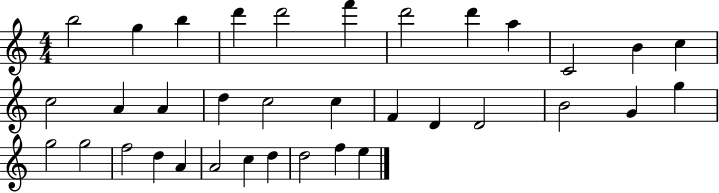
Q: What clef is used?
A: treble